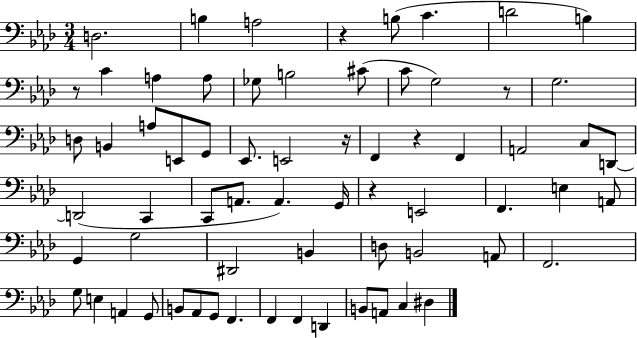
X:1
T:
M:3/4
L:1/8
K:Ab clef=bass
=D,6 | =B,2 =A,4 | z2 (=B, C3 | =D4 =B,2) |
z C2 =A,2 =A, | _G, =B,4 (^C | C G,4) z | G,6 |
=D, =B,,2 =A, =E,, G,, | E,,3/2 =E,,4 z/2 | F,,2 z2 F,,2 | =A,,4 C, =D,,- |
(=D,,4 C,,2 | C,, =A,,3/2 =A,,3) G,,/2 | z2 =E,,4 | F,,3 =E,2 =A,, |
G,,2 G,4 | ^D,,4 =B,,2 | =D, =B,,4 =A,, | F,,6 |
G, =E,2 =A,,2 G,, | =B,, A,, G,, F,,3 | F,,2 F,,2 =D,,2 | =B,, =A,, C,2 ^D,2 |]